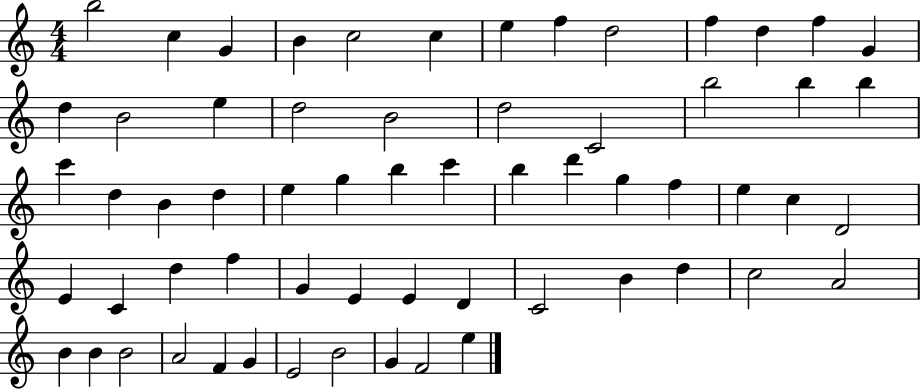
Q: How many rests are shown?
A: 0